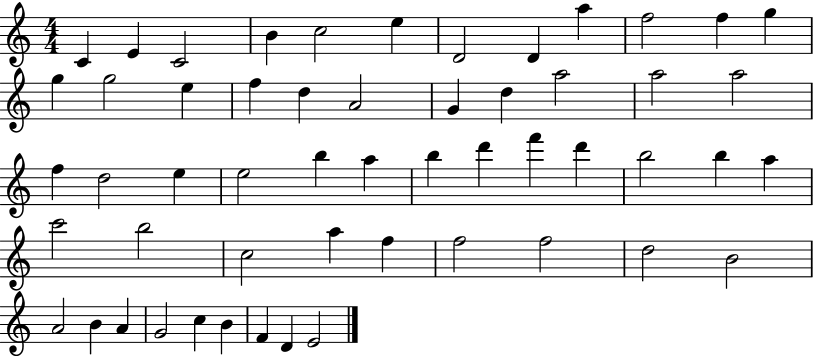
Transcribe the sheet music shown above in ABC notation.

X:1
T:
M:4/4
L:1/8
K:C
C2 E2 C4 | B2 c4 e2 | D4 D2 a2 | f4 f2 g2 |
g2 g4 e2 | f2 d2 A4 | G2 d2 a4 | a4 a4 |
f2 d4 e2 | e4 b2 a2 | b2 d'2 f'2 d'2 | b4 b2 a2 |
c'4 b4 | c4 a2 f2 | f4 f4 | d4 B4 |
A4 B2 A2 | G4 c2 B2 | F2 D2 E4 |]